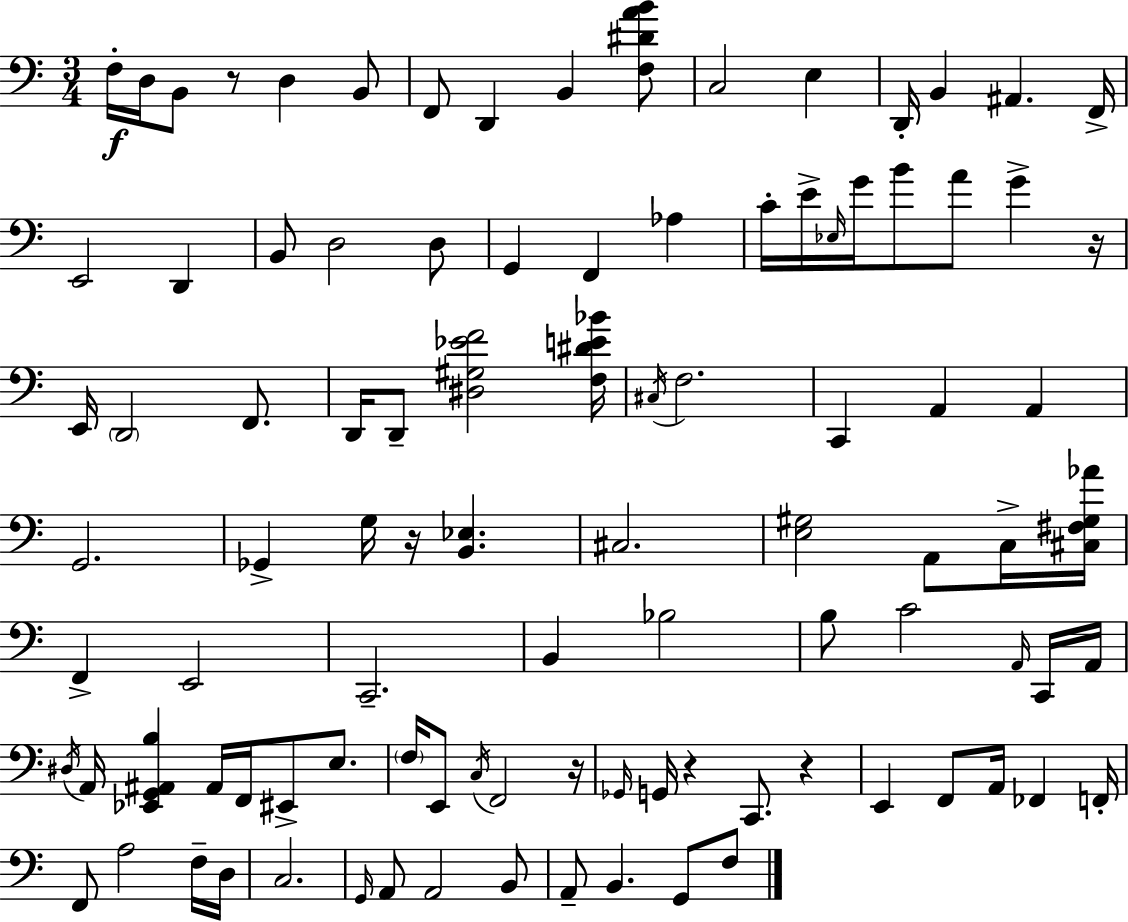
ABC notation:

X:1
T:
M:3/4
L:1/8
K:C clef=bass
!f!.F,/2 D,/2 B,, z D,2 B,, | F,, D,,2 B,,2 [F,^DAB] | C,4 E,2 | .D,,/2 B,,2 ^A,,3 !accent!F,,/2 |
E,,4 D,,2 | B,, D,4 D, | G,,2 F,,2 _A,2 | .C/2 !accent!E/2 {_E,/2} G/2 B A !accent!G2 z/2 |
E,,/2 D,,4 F,,3/2 | D,,/2 !tenuto!D,, [^D,^G,_EF]4 [F,^D=E_B]/2 | {/^C,/2} F,6 | C,,2 A,,2 A,,2 |
G,,6 | !accent!_G,,2 =G,/2 z/2 [B,,_E,]3 | ^C,6 | [E,^G,]4 A,, !accent!C,/2 [^C,^F,^G,_A]/2 |
!accent!F,,2 E,,4 | !tenuto!C,,6 | B,,2 _B,4 | B, C4 {A,,/2} C,,/2 A,,/2 |
{/^D,/2} A,,/2 [_E,,G,,^A,,B,]2 ^A,,/2 F,,/2 !accent!^E,, =E,3/2 | F,/2 E,, {/C,/2} F,,4 z/2 | {_G,,/2} =G,,/2 z2 C,,3/2 z2 | E,,2 F,, A,,/2 _F,,2 .=F,,/2 |
F,, A,4 !tenuto!F,/2 D,/2 | C,6 | {G,,/2} A,, A,,4 B,, | !tenuto!A,, B,,3 G,, F, |]